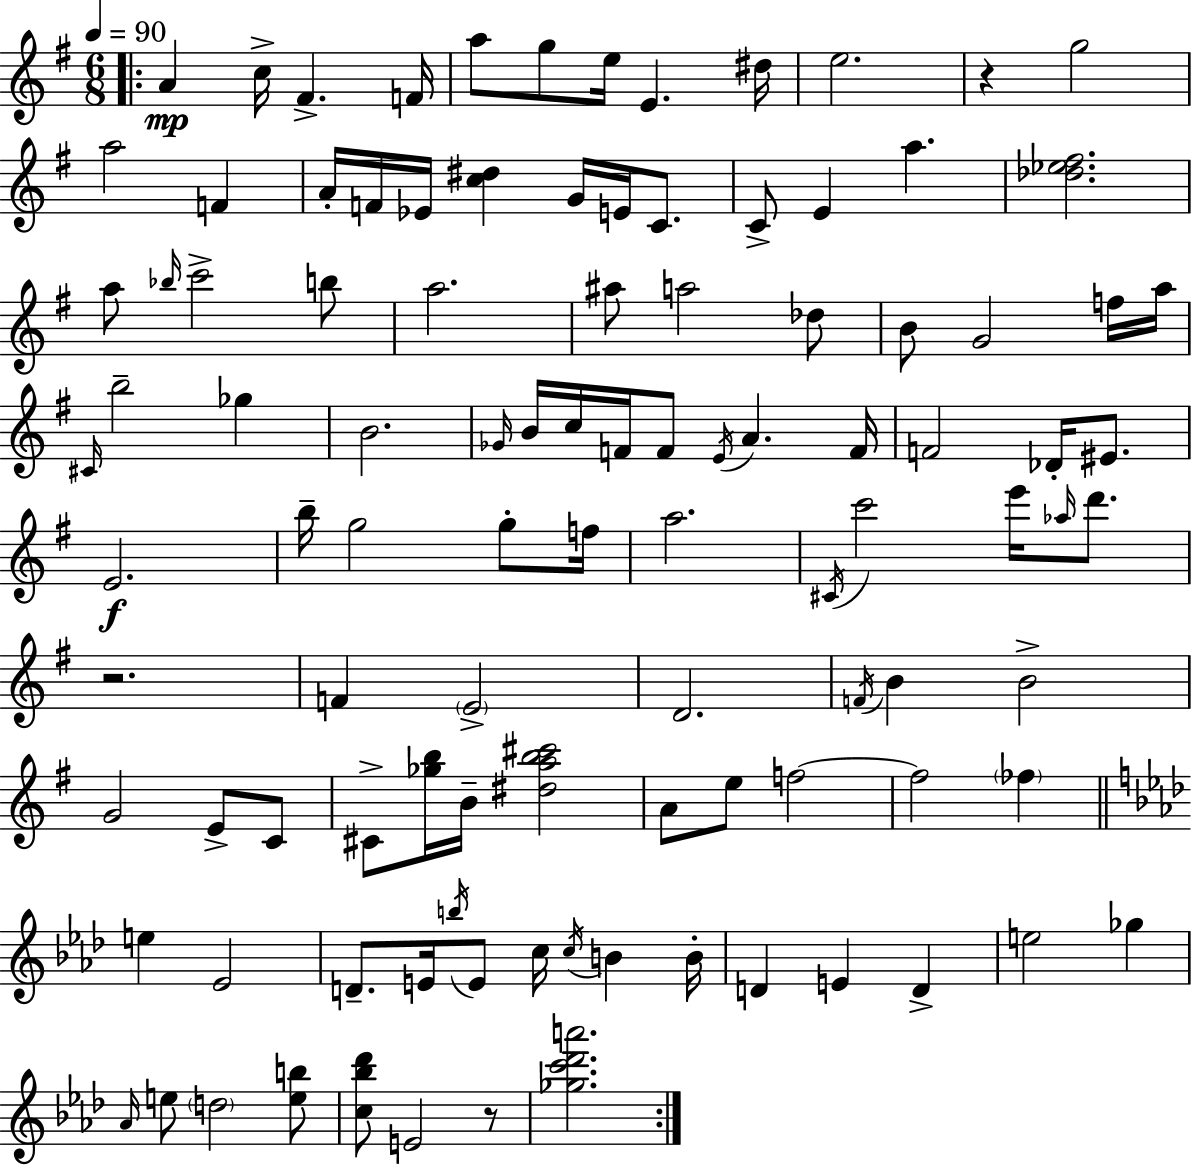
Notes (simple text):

A4/q C5/s F#4/q. F4/s A5/e G5/e E5/s E4/q. D#5/s E5/h. R/q G5/h A5/h F4/q A4/s F4/s Eb4/s [C5,D#5]/q G4/s E4/s C4/e. C4/e E4/q A5/q. [Db5,Eb5,F#5]/h. A5/e {Bb5/s} C6/h B5/e A5/h. A#5/e A5/h Db5/e B4/e G4/h F5/s A5/s {C#4/s} B5/h Gb5/q B4/h. {Gb4/s} B4/s C5/s F4/s F4/e {E4/s} A4/q. F4/s F4/h Db4/s E#4/e. E4/h. B5/s G5/h G5/e F5/s A5/h. {C#4/s} C6/h E6/s {Ab5/s} D6/e. R/h. F4/q E4/h D4/h. {F4/s} B4/q B4/h G4/h E4/e C4/e C#4/e [Gb5,B5]/s B4/s [D#5,A5,B5,C#6]/h A4/e E5/e F5/h F5/h Fb5/q E5/q Eb4/h D4/e. E4/s {B5/s} E4/e C5/s {C5/s} B4/q B4/s D4/q E4/q D4/q E5/h Gb5/q {Ab4/s} E5/e D5/h [E5,B5]/e [C5,Bb5,Db6]/e E4/h R/e [Gb5,C6,Db6,A6]/h.